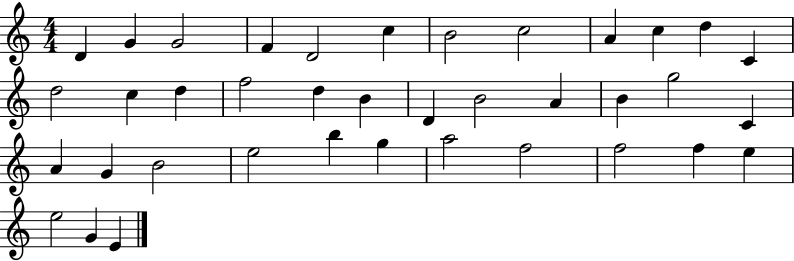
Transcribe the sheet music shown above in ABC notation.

X:1
T:
M:4/4
L:1/8
K:C
D2 G2 G4 | F2 D4 c2 | B4 c4 | A2 c2 d2 C2 |
d4 c2 d2 | f4 d2 B2 | D2 B4 A2 | B2 g4 C2 |
A2 G2 B4 | e4 b2 g2 | a4 f4 | f4 f2 e2 |
e4 G2 E2 |]